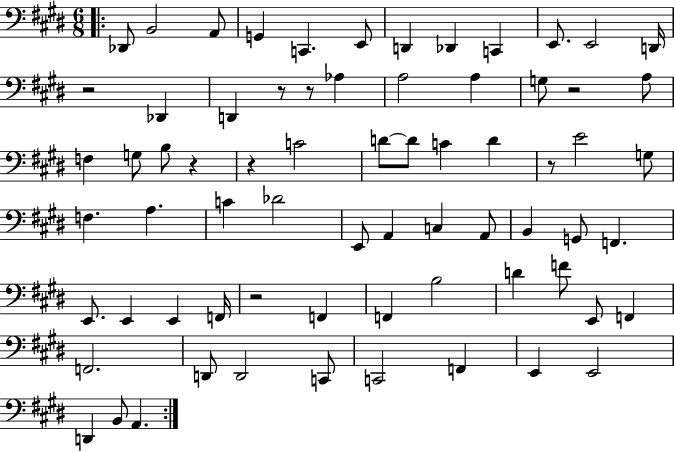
X:1
T:
M:6/8
L:1/8
K:E clef=bass
|: _D,, B,,4 A,, | =G,,2 =C,,3 E,, | =D,,2 _D,,2 =C,,2 | E,,3/2 E,,4 =D,,/2 |
z4 _D,,2 | =D,,2 z z _A,2 | A,4 A,2 | =G, z4 A, |
=F,2 =G, B, z2 | z2 =C4 | =D- =D =C2 =D2 | z E4 =G, |
=F,3 A,3 | =C2 _D4 | E,, A,,2 =C,2 A,, | B,,2 =G,, =F,,3 |
E,,3/2 E,,2 E,,2 =F,,/2 | z4 =F,,2 | =F,,2 B,4 | =D2 =F E,, =F,,2 |
=F,,6 | =D,, =D,,4 =C,, | =C,,4 =F,,2 | E,,2 E,,4 |
=D,,2 B,, A,,3 :|